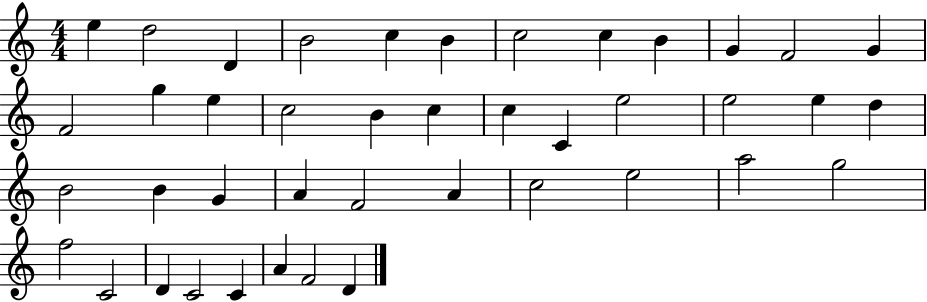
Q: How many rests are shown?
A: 0